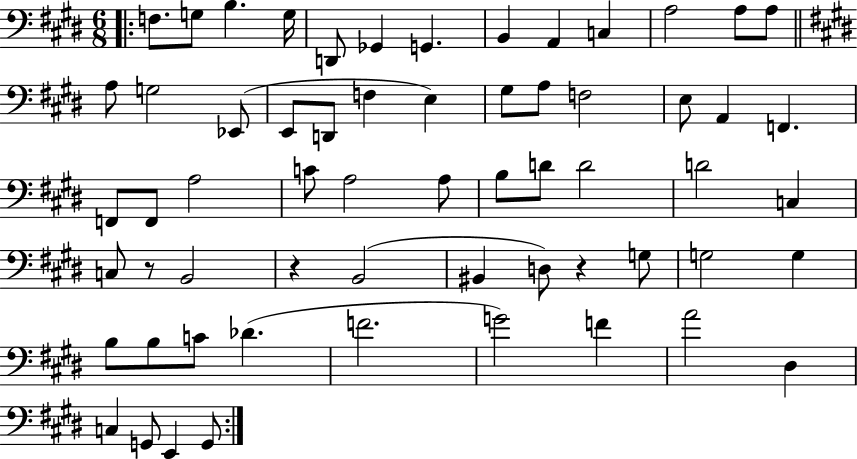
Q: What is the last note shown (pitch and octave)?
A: G2